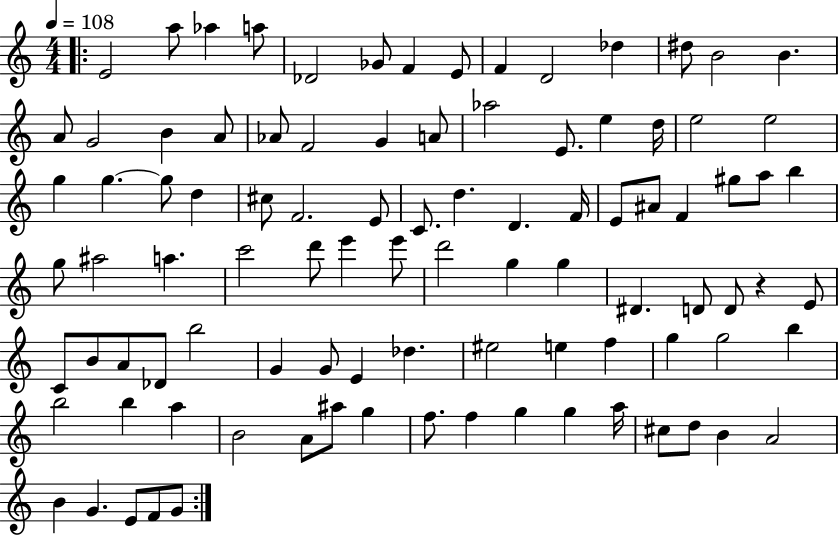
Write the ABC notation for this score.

X:1
T:
M:4/4
L:1/8
Q:1/4=108
K:C
|: E4 a _a2 =a | _D4 _G F2 E | F2 D4 _d2 | ^d B4 B3 |
A G4 B2 A | _A F4 G2 =A | _a4 E3/2 e2 d/2 | e4 e4 |
g2 g3- g d2 | ^c F6 E | C3/2 d3 D3 F/2 | E ^A F2 ^g =a b2 |
g ^a4 =a3 | c'4 d' e'2 e' | d'4 g2 g2 | ^D3 =D =D z2 E |
C B A _D b4 | G2 G E2 _d3 | ^e4 =e2 f2 | g2 g4 b2 |
b4 b2 a2 | B4 A ^a g2 | f3/2 f2 g2 g2 a/2 | ^c d B2 A4 |
B2 G3 E F G :|